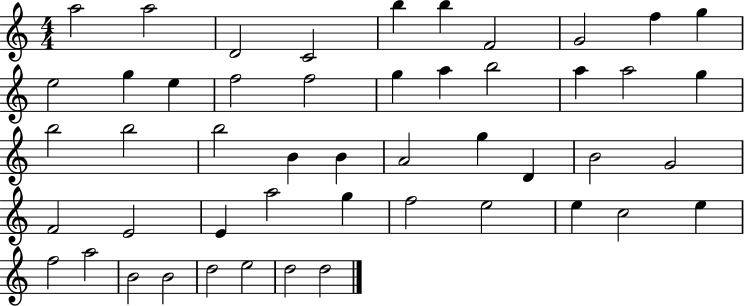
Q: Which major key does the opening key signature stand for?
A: C major